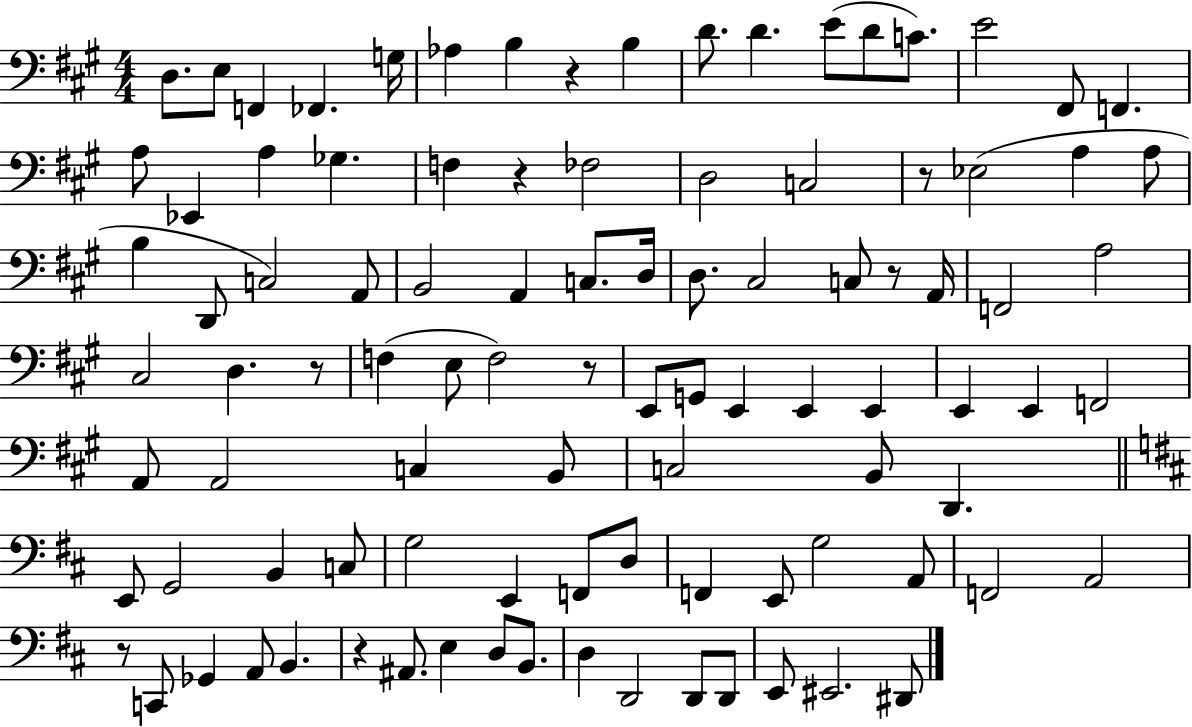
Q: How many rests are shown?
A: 8